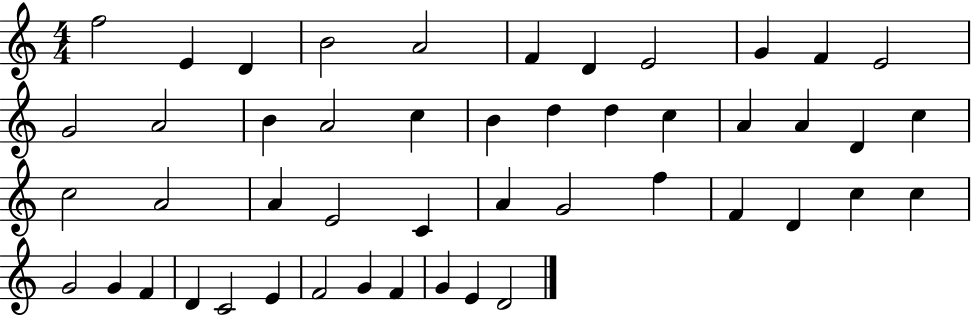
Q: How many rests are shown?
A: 0